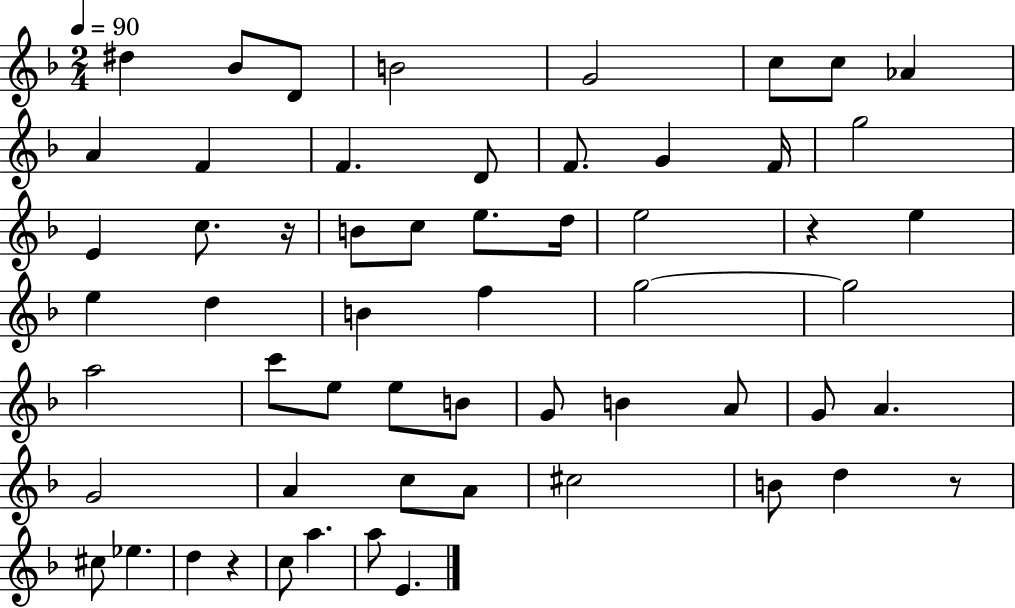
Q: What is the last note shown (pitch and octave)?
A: E4